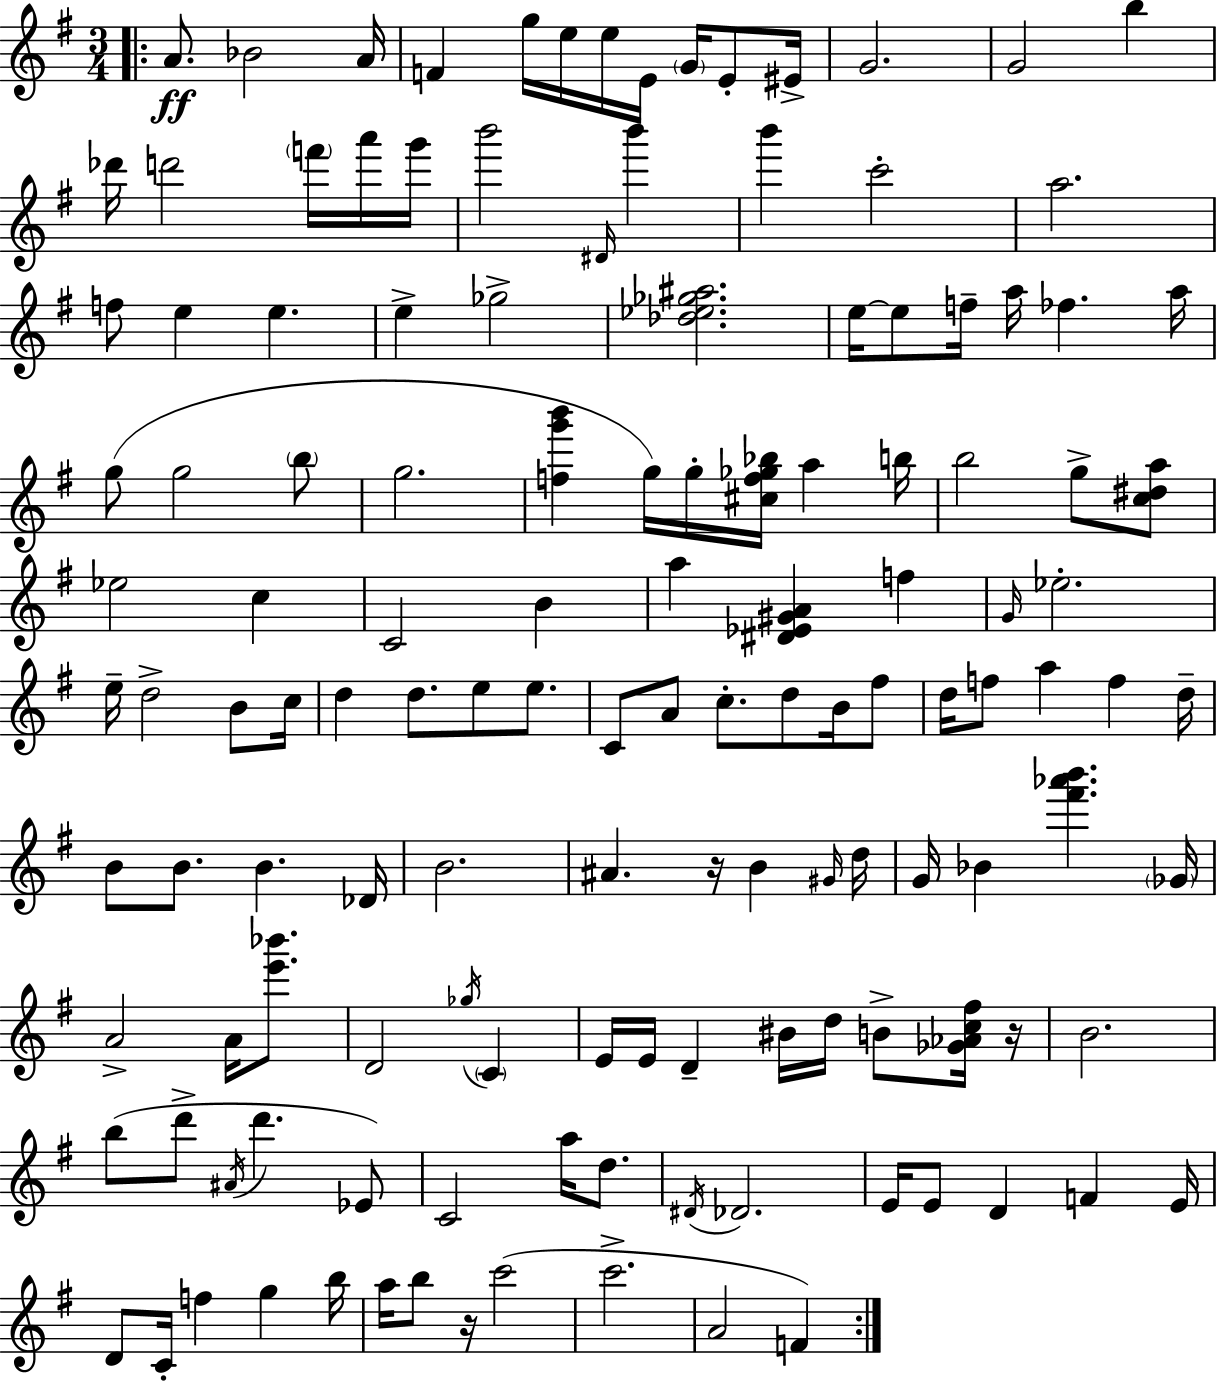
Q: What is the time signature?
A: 3/4